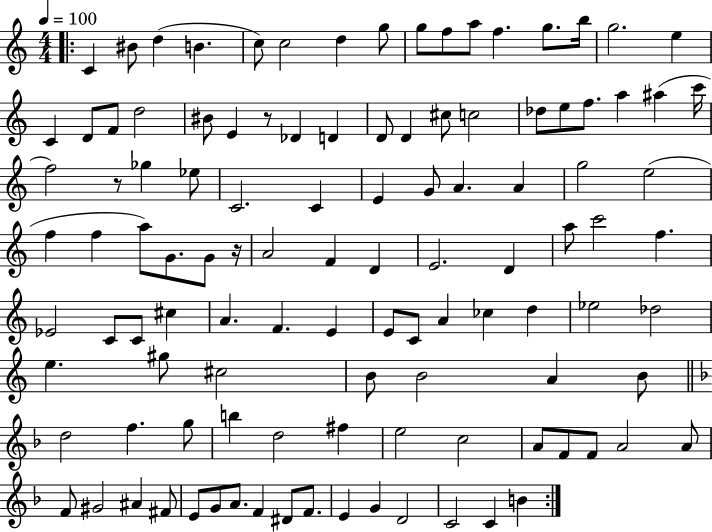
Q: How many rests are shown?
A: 3